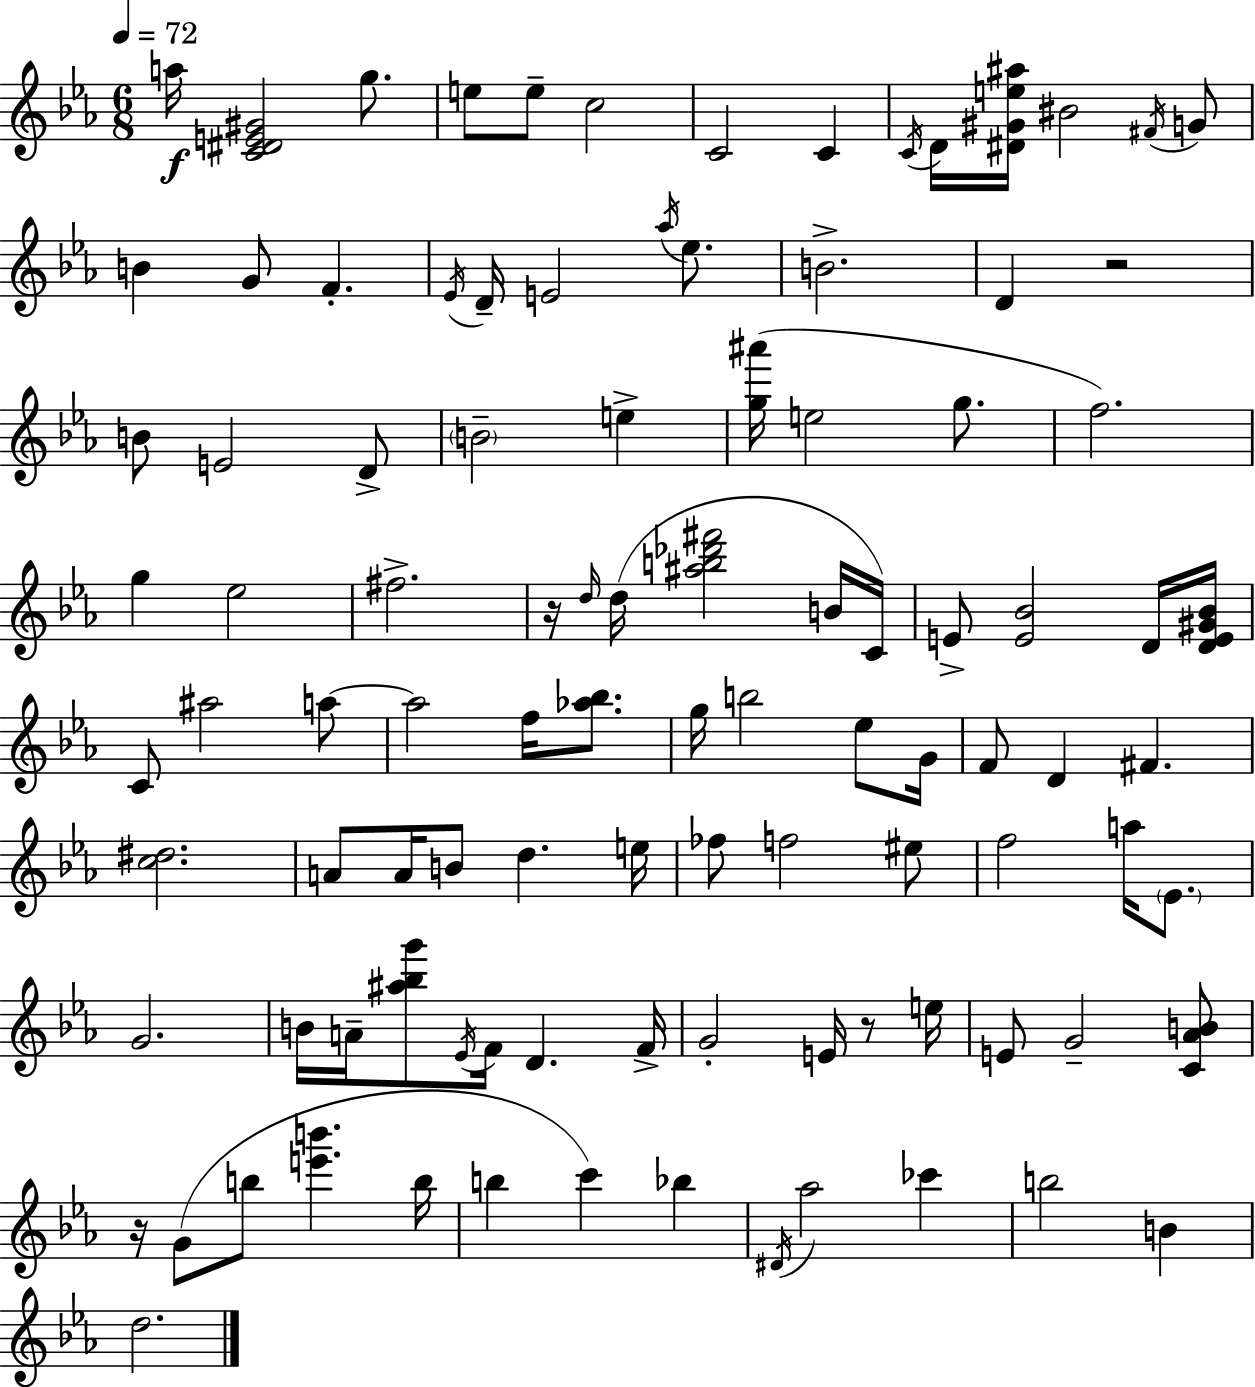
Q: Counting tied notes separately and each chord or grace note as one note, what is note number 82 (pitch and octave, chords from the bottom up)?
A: E4